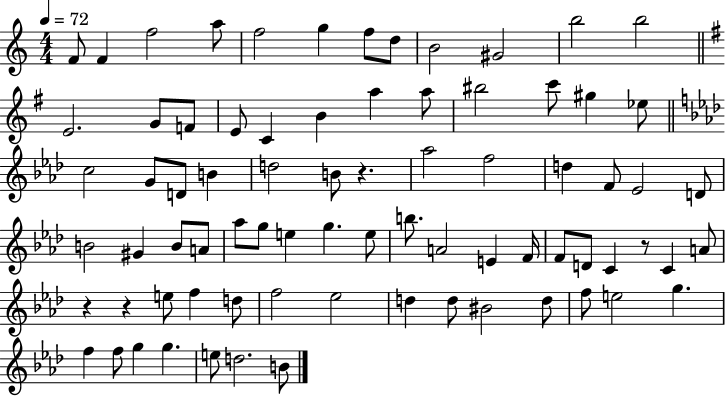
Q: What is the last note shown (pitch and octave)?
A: B4